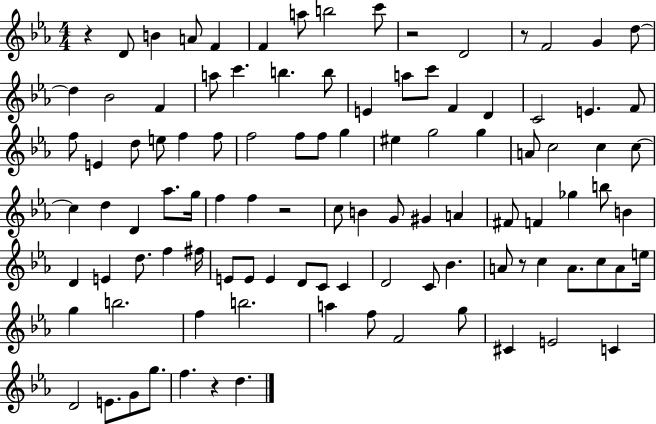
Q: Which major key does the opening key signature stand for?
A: Eb major